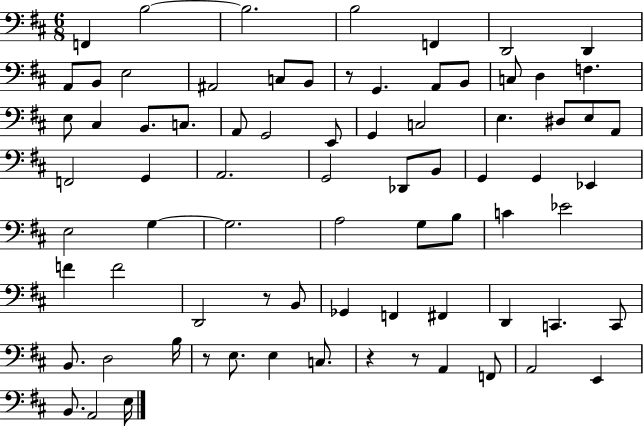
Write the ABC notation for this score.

X:1
T:
M:6/8
L:1/8
K:D clef=bass
=F,,2 B,4- | B,6 | B,4 =F,,2 | D,,4 D,,2 |
A,, B,, E,4 | ^A,,4 =C, B,, | z G,,3 A,, B,, | =C, D,2 =F,3 |
E, C,2 B,,3/2 =C,3/2 | A,, G,,4 E,, | G,,2 =C,4 | E,3 ^D, E, A,, |
=F,,4 G,,2 | A,,6 | G,,4 _D,, B,, | G,,2 G,,2 _E,,2 |
E,4 G,2- | G,6 | A,4 G, B, | =C2 _E4 |
=F2 =F4 | D,,4 z B,, | _G,,2 =F,,2 ^F,,2 | D,,2 =C,,3 =C,, |
B,,3/2 D,4 B,/2 | z E,3/2 E,2 =C,3/2 | z2 z A,,2 =F,, | A,,4 E,,2 |
B,,3/2 A,,4 E,/2 |]